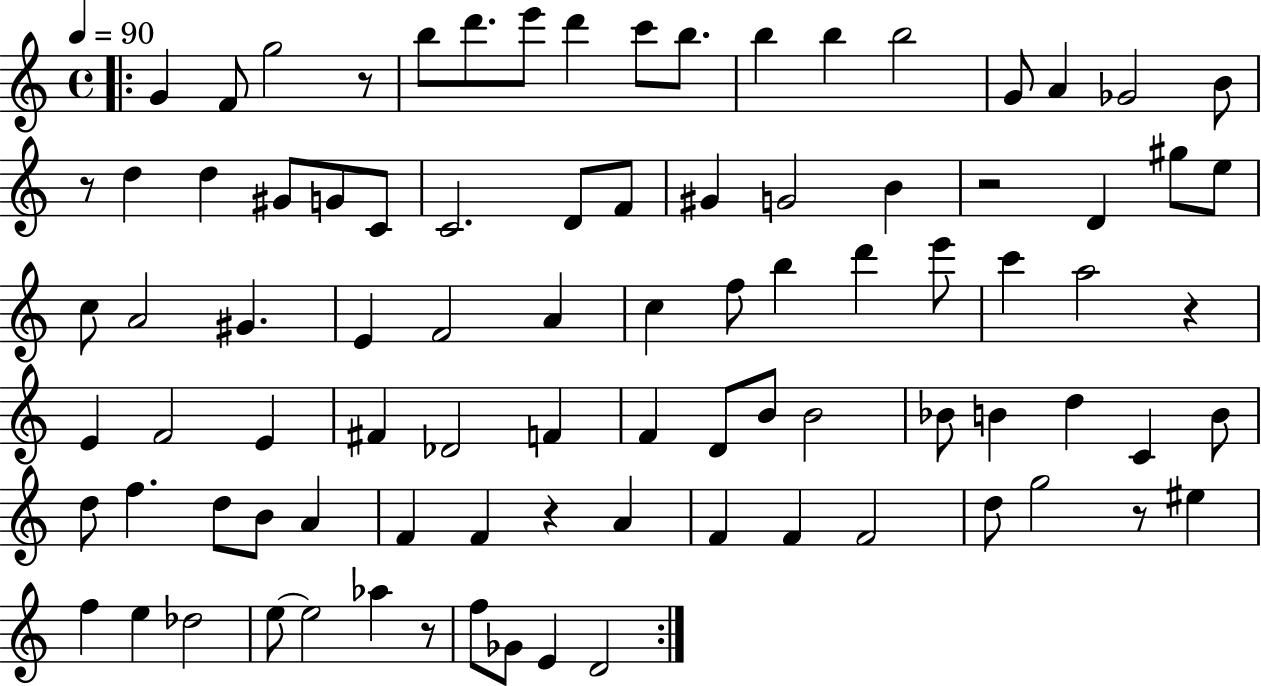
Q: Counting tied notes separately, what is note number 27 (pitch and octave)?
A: B4